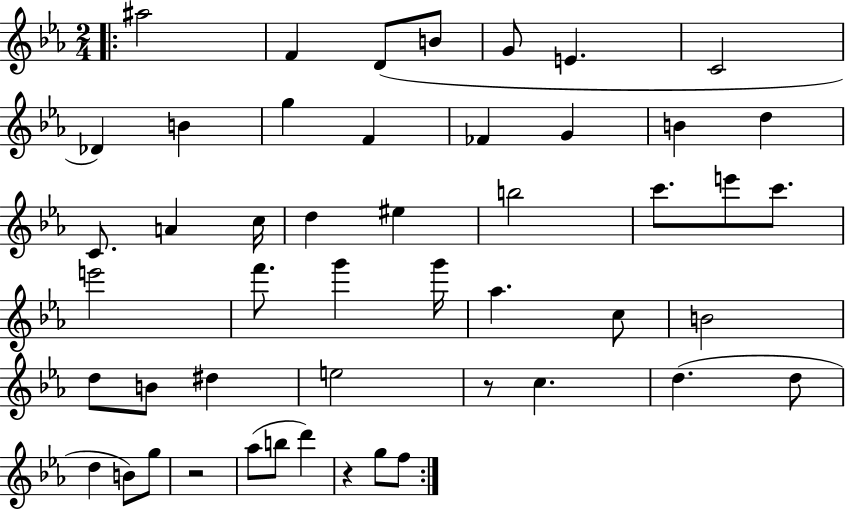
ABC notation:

X:1
T:
M:2/4
L:1/8
K:Eb
|: ^a4 | F2 (D =B | G =E3 | C4 |
_D2) =B2 | g2 F2 | _F2 G2 | =B2 d2 |
C3/2 =A2 c/2 | d2 ^e2 | =b4 | c'3/2 =e' c'3/2 |
=e'4 | f'3/2 g'2 g'/2 | a3 c | =B4 |
d =B ^d2 | =e4 | z c3 | (d3 d |
d2 =B) g | z4 | (a =b d'2) | z2 g f :|